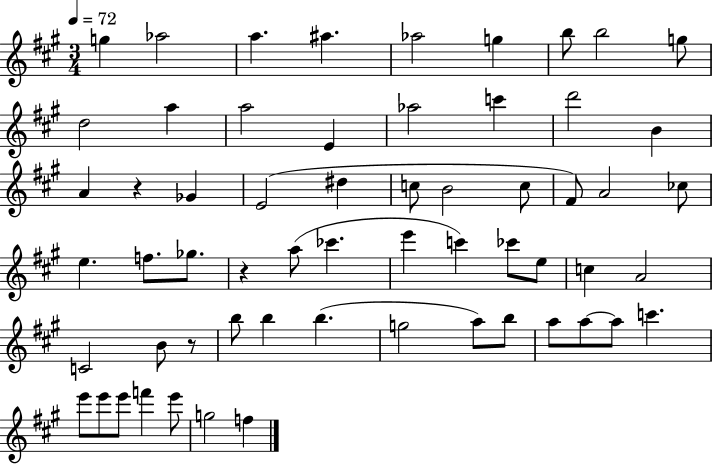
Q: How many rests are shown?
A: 3